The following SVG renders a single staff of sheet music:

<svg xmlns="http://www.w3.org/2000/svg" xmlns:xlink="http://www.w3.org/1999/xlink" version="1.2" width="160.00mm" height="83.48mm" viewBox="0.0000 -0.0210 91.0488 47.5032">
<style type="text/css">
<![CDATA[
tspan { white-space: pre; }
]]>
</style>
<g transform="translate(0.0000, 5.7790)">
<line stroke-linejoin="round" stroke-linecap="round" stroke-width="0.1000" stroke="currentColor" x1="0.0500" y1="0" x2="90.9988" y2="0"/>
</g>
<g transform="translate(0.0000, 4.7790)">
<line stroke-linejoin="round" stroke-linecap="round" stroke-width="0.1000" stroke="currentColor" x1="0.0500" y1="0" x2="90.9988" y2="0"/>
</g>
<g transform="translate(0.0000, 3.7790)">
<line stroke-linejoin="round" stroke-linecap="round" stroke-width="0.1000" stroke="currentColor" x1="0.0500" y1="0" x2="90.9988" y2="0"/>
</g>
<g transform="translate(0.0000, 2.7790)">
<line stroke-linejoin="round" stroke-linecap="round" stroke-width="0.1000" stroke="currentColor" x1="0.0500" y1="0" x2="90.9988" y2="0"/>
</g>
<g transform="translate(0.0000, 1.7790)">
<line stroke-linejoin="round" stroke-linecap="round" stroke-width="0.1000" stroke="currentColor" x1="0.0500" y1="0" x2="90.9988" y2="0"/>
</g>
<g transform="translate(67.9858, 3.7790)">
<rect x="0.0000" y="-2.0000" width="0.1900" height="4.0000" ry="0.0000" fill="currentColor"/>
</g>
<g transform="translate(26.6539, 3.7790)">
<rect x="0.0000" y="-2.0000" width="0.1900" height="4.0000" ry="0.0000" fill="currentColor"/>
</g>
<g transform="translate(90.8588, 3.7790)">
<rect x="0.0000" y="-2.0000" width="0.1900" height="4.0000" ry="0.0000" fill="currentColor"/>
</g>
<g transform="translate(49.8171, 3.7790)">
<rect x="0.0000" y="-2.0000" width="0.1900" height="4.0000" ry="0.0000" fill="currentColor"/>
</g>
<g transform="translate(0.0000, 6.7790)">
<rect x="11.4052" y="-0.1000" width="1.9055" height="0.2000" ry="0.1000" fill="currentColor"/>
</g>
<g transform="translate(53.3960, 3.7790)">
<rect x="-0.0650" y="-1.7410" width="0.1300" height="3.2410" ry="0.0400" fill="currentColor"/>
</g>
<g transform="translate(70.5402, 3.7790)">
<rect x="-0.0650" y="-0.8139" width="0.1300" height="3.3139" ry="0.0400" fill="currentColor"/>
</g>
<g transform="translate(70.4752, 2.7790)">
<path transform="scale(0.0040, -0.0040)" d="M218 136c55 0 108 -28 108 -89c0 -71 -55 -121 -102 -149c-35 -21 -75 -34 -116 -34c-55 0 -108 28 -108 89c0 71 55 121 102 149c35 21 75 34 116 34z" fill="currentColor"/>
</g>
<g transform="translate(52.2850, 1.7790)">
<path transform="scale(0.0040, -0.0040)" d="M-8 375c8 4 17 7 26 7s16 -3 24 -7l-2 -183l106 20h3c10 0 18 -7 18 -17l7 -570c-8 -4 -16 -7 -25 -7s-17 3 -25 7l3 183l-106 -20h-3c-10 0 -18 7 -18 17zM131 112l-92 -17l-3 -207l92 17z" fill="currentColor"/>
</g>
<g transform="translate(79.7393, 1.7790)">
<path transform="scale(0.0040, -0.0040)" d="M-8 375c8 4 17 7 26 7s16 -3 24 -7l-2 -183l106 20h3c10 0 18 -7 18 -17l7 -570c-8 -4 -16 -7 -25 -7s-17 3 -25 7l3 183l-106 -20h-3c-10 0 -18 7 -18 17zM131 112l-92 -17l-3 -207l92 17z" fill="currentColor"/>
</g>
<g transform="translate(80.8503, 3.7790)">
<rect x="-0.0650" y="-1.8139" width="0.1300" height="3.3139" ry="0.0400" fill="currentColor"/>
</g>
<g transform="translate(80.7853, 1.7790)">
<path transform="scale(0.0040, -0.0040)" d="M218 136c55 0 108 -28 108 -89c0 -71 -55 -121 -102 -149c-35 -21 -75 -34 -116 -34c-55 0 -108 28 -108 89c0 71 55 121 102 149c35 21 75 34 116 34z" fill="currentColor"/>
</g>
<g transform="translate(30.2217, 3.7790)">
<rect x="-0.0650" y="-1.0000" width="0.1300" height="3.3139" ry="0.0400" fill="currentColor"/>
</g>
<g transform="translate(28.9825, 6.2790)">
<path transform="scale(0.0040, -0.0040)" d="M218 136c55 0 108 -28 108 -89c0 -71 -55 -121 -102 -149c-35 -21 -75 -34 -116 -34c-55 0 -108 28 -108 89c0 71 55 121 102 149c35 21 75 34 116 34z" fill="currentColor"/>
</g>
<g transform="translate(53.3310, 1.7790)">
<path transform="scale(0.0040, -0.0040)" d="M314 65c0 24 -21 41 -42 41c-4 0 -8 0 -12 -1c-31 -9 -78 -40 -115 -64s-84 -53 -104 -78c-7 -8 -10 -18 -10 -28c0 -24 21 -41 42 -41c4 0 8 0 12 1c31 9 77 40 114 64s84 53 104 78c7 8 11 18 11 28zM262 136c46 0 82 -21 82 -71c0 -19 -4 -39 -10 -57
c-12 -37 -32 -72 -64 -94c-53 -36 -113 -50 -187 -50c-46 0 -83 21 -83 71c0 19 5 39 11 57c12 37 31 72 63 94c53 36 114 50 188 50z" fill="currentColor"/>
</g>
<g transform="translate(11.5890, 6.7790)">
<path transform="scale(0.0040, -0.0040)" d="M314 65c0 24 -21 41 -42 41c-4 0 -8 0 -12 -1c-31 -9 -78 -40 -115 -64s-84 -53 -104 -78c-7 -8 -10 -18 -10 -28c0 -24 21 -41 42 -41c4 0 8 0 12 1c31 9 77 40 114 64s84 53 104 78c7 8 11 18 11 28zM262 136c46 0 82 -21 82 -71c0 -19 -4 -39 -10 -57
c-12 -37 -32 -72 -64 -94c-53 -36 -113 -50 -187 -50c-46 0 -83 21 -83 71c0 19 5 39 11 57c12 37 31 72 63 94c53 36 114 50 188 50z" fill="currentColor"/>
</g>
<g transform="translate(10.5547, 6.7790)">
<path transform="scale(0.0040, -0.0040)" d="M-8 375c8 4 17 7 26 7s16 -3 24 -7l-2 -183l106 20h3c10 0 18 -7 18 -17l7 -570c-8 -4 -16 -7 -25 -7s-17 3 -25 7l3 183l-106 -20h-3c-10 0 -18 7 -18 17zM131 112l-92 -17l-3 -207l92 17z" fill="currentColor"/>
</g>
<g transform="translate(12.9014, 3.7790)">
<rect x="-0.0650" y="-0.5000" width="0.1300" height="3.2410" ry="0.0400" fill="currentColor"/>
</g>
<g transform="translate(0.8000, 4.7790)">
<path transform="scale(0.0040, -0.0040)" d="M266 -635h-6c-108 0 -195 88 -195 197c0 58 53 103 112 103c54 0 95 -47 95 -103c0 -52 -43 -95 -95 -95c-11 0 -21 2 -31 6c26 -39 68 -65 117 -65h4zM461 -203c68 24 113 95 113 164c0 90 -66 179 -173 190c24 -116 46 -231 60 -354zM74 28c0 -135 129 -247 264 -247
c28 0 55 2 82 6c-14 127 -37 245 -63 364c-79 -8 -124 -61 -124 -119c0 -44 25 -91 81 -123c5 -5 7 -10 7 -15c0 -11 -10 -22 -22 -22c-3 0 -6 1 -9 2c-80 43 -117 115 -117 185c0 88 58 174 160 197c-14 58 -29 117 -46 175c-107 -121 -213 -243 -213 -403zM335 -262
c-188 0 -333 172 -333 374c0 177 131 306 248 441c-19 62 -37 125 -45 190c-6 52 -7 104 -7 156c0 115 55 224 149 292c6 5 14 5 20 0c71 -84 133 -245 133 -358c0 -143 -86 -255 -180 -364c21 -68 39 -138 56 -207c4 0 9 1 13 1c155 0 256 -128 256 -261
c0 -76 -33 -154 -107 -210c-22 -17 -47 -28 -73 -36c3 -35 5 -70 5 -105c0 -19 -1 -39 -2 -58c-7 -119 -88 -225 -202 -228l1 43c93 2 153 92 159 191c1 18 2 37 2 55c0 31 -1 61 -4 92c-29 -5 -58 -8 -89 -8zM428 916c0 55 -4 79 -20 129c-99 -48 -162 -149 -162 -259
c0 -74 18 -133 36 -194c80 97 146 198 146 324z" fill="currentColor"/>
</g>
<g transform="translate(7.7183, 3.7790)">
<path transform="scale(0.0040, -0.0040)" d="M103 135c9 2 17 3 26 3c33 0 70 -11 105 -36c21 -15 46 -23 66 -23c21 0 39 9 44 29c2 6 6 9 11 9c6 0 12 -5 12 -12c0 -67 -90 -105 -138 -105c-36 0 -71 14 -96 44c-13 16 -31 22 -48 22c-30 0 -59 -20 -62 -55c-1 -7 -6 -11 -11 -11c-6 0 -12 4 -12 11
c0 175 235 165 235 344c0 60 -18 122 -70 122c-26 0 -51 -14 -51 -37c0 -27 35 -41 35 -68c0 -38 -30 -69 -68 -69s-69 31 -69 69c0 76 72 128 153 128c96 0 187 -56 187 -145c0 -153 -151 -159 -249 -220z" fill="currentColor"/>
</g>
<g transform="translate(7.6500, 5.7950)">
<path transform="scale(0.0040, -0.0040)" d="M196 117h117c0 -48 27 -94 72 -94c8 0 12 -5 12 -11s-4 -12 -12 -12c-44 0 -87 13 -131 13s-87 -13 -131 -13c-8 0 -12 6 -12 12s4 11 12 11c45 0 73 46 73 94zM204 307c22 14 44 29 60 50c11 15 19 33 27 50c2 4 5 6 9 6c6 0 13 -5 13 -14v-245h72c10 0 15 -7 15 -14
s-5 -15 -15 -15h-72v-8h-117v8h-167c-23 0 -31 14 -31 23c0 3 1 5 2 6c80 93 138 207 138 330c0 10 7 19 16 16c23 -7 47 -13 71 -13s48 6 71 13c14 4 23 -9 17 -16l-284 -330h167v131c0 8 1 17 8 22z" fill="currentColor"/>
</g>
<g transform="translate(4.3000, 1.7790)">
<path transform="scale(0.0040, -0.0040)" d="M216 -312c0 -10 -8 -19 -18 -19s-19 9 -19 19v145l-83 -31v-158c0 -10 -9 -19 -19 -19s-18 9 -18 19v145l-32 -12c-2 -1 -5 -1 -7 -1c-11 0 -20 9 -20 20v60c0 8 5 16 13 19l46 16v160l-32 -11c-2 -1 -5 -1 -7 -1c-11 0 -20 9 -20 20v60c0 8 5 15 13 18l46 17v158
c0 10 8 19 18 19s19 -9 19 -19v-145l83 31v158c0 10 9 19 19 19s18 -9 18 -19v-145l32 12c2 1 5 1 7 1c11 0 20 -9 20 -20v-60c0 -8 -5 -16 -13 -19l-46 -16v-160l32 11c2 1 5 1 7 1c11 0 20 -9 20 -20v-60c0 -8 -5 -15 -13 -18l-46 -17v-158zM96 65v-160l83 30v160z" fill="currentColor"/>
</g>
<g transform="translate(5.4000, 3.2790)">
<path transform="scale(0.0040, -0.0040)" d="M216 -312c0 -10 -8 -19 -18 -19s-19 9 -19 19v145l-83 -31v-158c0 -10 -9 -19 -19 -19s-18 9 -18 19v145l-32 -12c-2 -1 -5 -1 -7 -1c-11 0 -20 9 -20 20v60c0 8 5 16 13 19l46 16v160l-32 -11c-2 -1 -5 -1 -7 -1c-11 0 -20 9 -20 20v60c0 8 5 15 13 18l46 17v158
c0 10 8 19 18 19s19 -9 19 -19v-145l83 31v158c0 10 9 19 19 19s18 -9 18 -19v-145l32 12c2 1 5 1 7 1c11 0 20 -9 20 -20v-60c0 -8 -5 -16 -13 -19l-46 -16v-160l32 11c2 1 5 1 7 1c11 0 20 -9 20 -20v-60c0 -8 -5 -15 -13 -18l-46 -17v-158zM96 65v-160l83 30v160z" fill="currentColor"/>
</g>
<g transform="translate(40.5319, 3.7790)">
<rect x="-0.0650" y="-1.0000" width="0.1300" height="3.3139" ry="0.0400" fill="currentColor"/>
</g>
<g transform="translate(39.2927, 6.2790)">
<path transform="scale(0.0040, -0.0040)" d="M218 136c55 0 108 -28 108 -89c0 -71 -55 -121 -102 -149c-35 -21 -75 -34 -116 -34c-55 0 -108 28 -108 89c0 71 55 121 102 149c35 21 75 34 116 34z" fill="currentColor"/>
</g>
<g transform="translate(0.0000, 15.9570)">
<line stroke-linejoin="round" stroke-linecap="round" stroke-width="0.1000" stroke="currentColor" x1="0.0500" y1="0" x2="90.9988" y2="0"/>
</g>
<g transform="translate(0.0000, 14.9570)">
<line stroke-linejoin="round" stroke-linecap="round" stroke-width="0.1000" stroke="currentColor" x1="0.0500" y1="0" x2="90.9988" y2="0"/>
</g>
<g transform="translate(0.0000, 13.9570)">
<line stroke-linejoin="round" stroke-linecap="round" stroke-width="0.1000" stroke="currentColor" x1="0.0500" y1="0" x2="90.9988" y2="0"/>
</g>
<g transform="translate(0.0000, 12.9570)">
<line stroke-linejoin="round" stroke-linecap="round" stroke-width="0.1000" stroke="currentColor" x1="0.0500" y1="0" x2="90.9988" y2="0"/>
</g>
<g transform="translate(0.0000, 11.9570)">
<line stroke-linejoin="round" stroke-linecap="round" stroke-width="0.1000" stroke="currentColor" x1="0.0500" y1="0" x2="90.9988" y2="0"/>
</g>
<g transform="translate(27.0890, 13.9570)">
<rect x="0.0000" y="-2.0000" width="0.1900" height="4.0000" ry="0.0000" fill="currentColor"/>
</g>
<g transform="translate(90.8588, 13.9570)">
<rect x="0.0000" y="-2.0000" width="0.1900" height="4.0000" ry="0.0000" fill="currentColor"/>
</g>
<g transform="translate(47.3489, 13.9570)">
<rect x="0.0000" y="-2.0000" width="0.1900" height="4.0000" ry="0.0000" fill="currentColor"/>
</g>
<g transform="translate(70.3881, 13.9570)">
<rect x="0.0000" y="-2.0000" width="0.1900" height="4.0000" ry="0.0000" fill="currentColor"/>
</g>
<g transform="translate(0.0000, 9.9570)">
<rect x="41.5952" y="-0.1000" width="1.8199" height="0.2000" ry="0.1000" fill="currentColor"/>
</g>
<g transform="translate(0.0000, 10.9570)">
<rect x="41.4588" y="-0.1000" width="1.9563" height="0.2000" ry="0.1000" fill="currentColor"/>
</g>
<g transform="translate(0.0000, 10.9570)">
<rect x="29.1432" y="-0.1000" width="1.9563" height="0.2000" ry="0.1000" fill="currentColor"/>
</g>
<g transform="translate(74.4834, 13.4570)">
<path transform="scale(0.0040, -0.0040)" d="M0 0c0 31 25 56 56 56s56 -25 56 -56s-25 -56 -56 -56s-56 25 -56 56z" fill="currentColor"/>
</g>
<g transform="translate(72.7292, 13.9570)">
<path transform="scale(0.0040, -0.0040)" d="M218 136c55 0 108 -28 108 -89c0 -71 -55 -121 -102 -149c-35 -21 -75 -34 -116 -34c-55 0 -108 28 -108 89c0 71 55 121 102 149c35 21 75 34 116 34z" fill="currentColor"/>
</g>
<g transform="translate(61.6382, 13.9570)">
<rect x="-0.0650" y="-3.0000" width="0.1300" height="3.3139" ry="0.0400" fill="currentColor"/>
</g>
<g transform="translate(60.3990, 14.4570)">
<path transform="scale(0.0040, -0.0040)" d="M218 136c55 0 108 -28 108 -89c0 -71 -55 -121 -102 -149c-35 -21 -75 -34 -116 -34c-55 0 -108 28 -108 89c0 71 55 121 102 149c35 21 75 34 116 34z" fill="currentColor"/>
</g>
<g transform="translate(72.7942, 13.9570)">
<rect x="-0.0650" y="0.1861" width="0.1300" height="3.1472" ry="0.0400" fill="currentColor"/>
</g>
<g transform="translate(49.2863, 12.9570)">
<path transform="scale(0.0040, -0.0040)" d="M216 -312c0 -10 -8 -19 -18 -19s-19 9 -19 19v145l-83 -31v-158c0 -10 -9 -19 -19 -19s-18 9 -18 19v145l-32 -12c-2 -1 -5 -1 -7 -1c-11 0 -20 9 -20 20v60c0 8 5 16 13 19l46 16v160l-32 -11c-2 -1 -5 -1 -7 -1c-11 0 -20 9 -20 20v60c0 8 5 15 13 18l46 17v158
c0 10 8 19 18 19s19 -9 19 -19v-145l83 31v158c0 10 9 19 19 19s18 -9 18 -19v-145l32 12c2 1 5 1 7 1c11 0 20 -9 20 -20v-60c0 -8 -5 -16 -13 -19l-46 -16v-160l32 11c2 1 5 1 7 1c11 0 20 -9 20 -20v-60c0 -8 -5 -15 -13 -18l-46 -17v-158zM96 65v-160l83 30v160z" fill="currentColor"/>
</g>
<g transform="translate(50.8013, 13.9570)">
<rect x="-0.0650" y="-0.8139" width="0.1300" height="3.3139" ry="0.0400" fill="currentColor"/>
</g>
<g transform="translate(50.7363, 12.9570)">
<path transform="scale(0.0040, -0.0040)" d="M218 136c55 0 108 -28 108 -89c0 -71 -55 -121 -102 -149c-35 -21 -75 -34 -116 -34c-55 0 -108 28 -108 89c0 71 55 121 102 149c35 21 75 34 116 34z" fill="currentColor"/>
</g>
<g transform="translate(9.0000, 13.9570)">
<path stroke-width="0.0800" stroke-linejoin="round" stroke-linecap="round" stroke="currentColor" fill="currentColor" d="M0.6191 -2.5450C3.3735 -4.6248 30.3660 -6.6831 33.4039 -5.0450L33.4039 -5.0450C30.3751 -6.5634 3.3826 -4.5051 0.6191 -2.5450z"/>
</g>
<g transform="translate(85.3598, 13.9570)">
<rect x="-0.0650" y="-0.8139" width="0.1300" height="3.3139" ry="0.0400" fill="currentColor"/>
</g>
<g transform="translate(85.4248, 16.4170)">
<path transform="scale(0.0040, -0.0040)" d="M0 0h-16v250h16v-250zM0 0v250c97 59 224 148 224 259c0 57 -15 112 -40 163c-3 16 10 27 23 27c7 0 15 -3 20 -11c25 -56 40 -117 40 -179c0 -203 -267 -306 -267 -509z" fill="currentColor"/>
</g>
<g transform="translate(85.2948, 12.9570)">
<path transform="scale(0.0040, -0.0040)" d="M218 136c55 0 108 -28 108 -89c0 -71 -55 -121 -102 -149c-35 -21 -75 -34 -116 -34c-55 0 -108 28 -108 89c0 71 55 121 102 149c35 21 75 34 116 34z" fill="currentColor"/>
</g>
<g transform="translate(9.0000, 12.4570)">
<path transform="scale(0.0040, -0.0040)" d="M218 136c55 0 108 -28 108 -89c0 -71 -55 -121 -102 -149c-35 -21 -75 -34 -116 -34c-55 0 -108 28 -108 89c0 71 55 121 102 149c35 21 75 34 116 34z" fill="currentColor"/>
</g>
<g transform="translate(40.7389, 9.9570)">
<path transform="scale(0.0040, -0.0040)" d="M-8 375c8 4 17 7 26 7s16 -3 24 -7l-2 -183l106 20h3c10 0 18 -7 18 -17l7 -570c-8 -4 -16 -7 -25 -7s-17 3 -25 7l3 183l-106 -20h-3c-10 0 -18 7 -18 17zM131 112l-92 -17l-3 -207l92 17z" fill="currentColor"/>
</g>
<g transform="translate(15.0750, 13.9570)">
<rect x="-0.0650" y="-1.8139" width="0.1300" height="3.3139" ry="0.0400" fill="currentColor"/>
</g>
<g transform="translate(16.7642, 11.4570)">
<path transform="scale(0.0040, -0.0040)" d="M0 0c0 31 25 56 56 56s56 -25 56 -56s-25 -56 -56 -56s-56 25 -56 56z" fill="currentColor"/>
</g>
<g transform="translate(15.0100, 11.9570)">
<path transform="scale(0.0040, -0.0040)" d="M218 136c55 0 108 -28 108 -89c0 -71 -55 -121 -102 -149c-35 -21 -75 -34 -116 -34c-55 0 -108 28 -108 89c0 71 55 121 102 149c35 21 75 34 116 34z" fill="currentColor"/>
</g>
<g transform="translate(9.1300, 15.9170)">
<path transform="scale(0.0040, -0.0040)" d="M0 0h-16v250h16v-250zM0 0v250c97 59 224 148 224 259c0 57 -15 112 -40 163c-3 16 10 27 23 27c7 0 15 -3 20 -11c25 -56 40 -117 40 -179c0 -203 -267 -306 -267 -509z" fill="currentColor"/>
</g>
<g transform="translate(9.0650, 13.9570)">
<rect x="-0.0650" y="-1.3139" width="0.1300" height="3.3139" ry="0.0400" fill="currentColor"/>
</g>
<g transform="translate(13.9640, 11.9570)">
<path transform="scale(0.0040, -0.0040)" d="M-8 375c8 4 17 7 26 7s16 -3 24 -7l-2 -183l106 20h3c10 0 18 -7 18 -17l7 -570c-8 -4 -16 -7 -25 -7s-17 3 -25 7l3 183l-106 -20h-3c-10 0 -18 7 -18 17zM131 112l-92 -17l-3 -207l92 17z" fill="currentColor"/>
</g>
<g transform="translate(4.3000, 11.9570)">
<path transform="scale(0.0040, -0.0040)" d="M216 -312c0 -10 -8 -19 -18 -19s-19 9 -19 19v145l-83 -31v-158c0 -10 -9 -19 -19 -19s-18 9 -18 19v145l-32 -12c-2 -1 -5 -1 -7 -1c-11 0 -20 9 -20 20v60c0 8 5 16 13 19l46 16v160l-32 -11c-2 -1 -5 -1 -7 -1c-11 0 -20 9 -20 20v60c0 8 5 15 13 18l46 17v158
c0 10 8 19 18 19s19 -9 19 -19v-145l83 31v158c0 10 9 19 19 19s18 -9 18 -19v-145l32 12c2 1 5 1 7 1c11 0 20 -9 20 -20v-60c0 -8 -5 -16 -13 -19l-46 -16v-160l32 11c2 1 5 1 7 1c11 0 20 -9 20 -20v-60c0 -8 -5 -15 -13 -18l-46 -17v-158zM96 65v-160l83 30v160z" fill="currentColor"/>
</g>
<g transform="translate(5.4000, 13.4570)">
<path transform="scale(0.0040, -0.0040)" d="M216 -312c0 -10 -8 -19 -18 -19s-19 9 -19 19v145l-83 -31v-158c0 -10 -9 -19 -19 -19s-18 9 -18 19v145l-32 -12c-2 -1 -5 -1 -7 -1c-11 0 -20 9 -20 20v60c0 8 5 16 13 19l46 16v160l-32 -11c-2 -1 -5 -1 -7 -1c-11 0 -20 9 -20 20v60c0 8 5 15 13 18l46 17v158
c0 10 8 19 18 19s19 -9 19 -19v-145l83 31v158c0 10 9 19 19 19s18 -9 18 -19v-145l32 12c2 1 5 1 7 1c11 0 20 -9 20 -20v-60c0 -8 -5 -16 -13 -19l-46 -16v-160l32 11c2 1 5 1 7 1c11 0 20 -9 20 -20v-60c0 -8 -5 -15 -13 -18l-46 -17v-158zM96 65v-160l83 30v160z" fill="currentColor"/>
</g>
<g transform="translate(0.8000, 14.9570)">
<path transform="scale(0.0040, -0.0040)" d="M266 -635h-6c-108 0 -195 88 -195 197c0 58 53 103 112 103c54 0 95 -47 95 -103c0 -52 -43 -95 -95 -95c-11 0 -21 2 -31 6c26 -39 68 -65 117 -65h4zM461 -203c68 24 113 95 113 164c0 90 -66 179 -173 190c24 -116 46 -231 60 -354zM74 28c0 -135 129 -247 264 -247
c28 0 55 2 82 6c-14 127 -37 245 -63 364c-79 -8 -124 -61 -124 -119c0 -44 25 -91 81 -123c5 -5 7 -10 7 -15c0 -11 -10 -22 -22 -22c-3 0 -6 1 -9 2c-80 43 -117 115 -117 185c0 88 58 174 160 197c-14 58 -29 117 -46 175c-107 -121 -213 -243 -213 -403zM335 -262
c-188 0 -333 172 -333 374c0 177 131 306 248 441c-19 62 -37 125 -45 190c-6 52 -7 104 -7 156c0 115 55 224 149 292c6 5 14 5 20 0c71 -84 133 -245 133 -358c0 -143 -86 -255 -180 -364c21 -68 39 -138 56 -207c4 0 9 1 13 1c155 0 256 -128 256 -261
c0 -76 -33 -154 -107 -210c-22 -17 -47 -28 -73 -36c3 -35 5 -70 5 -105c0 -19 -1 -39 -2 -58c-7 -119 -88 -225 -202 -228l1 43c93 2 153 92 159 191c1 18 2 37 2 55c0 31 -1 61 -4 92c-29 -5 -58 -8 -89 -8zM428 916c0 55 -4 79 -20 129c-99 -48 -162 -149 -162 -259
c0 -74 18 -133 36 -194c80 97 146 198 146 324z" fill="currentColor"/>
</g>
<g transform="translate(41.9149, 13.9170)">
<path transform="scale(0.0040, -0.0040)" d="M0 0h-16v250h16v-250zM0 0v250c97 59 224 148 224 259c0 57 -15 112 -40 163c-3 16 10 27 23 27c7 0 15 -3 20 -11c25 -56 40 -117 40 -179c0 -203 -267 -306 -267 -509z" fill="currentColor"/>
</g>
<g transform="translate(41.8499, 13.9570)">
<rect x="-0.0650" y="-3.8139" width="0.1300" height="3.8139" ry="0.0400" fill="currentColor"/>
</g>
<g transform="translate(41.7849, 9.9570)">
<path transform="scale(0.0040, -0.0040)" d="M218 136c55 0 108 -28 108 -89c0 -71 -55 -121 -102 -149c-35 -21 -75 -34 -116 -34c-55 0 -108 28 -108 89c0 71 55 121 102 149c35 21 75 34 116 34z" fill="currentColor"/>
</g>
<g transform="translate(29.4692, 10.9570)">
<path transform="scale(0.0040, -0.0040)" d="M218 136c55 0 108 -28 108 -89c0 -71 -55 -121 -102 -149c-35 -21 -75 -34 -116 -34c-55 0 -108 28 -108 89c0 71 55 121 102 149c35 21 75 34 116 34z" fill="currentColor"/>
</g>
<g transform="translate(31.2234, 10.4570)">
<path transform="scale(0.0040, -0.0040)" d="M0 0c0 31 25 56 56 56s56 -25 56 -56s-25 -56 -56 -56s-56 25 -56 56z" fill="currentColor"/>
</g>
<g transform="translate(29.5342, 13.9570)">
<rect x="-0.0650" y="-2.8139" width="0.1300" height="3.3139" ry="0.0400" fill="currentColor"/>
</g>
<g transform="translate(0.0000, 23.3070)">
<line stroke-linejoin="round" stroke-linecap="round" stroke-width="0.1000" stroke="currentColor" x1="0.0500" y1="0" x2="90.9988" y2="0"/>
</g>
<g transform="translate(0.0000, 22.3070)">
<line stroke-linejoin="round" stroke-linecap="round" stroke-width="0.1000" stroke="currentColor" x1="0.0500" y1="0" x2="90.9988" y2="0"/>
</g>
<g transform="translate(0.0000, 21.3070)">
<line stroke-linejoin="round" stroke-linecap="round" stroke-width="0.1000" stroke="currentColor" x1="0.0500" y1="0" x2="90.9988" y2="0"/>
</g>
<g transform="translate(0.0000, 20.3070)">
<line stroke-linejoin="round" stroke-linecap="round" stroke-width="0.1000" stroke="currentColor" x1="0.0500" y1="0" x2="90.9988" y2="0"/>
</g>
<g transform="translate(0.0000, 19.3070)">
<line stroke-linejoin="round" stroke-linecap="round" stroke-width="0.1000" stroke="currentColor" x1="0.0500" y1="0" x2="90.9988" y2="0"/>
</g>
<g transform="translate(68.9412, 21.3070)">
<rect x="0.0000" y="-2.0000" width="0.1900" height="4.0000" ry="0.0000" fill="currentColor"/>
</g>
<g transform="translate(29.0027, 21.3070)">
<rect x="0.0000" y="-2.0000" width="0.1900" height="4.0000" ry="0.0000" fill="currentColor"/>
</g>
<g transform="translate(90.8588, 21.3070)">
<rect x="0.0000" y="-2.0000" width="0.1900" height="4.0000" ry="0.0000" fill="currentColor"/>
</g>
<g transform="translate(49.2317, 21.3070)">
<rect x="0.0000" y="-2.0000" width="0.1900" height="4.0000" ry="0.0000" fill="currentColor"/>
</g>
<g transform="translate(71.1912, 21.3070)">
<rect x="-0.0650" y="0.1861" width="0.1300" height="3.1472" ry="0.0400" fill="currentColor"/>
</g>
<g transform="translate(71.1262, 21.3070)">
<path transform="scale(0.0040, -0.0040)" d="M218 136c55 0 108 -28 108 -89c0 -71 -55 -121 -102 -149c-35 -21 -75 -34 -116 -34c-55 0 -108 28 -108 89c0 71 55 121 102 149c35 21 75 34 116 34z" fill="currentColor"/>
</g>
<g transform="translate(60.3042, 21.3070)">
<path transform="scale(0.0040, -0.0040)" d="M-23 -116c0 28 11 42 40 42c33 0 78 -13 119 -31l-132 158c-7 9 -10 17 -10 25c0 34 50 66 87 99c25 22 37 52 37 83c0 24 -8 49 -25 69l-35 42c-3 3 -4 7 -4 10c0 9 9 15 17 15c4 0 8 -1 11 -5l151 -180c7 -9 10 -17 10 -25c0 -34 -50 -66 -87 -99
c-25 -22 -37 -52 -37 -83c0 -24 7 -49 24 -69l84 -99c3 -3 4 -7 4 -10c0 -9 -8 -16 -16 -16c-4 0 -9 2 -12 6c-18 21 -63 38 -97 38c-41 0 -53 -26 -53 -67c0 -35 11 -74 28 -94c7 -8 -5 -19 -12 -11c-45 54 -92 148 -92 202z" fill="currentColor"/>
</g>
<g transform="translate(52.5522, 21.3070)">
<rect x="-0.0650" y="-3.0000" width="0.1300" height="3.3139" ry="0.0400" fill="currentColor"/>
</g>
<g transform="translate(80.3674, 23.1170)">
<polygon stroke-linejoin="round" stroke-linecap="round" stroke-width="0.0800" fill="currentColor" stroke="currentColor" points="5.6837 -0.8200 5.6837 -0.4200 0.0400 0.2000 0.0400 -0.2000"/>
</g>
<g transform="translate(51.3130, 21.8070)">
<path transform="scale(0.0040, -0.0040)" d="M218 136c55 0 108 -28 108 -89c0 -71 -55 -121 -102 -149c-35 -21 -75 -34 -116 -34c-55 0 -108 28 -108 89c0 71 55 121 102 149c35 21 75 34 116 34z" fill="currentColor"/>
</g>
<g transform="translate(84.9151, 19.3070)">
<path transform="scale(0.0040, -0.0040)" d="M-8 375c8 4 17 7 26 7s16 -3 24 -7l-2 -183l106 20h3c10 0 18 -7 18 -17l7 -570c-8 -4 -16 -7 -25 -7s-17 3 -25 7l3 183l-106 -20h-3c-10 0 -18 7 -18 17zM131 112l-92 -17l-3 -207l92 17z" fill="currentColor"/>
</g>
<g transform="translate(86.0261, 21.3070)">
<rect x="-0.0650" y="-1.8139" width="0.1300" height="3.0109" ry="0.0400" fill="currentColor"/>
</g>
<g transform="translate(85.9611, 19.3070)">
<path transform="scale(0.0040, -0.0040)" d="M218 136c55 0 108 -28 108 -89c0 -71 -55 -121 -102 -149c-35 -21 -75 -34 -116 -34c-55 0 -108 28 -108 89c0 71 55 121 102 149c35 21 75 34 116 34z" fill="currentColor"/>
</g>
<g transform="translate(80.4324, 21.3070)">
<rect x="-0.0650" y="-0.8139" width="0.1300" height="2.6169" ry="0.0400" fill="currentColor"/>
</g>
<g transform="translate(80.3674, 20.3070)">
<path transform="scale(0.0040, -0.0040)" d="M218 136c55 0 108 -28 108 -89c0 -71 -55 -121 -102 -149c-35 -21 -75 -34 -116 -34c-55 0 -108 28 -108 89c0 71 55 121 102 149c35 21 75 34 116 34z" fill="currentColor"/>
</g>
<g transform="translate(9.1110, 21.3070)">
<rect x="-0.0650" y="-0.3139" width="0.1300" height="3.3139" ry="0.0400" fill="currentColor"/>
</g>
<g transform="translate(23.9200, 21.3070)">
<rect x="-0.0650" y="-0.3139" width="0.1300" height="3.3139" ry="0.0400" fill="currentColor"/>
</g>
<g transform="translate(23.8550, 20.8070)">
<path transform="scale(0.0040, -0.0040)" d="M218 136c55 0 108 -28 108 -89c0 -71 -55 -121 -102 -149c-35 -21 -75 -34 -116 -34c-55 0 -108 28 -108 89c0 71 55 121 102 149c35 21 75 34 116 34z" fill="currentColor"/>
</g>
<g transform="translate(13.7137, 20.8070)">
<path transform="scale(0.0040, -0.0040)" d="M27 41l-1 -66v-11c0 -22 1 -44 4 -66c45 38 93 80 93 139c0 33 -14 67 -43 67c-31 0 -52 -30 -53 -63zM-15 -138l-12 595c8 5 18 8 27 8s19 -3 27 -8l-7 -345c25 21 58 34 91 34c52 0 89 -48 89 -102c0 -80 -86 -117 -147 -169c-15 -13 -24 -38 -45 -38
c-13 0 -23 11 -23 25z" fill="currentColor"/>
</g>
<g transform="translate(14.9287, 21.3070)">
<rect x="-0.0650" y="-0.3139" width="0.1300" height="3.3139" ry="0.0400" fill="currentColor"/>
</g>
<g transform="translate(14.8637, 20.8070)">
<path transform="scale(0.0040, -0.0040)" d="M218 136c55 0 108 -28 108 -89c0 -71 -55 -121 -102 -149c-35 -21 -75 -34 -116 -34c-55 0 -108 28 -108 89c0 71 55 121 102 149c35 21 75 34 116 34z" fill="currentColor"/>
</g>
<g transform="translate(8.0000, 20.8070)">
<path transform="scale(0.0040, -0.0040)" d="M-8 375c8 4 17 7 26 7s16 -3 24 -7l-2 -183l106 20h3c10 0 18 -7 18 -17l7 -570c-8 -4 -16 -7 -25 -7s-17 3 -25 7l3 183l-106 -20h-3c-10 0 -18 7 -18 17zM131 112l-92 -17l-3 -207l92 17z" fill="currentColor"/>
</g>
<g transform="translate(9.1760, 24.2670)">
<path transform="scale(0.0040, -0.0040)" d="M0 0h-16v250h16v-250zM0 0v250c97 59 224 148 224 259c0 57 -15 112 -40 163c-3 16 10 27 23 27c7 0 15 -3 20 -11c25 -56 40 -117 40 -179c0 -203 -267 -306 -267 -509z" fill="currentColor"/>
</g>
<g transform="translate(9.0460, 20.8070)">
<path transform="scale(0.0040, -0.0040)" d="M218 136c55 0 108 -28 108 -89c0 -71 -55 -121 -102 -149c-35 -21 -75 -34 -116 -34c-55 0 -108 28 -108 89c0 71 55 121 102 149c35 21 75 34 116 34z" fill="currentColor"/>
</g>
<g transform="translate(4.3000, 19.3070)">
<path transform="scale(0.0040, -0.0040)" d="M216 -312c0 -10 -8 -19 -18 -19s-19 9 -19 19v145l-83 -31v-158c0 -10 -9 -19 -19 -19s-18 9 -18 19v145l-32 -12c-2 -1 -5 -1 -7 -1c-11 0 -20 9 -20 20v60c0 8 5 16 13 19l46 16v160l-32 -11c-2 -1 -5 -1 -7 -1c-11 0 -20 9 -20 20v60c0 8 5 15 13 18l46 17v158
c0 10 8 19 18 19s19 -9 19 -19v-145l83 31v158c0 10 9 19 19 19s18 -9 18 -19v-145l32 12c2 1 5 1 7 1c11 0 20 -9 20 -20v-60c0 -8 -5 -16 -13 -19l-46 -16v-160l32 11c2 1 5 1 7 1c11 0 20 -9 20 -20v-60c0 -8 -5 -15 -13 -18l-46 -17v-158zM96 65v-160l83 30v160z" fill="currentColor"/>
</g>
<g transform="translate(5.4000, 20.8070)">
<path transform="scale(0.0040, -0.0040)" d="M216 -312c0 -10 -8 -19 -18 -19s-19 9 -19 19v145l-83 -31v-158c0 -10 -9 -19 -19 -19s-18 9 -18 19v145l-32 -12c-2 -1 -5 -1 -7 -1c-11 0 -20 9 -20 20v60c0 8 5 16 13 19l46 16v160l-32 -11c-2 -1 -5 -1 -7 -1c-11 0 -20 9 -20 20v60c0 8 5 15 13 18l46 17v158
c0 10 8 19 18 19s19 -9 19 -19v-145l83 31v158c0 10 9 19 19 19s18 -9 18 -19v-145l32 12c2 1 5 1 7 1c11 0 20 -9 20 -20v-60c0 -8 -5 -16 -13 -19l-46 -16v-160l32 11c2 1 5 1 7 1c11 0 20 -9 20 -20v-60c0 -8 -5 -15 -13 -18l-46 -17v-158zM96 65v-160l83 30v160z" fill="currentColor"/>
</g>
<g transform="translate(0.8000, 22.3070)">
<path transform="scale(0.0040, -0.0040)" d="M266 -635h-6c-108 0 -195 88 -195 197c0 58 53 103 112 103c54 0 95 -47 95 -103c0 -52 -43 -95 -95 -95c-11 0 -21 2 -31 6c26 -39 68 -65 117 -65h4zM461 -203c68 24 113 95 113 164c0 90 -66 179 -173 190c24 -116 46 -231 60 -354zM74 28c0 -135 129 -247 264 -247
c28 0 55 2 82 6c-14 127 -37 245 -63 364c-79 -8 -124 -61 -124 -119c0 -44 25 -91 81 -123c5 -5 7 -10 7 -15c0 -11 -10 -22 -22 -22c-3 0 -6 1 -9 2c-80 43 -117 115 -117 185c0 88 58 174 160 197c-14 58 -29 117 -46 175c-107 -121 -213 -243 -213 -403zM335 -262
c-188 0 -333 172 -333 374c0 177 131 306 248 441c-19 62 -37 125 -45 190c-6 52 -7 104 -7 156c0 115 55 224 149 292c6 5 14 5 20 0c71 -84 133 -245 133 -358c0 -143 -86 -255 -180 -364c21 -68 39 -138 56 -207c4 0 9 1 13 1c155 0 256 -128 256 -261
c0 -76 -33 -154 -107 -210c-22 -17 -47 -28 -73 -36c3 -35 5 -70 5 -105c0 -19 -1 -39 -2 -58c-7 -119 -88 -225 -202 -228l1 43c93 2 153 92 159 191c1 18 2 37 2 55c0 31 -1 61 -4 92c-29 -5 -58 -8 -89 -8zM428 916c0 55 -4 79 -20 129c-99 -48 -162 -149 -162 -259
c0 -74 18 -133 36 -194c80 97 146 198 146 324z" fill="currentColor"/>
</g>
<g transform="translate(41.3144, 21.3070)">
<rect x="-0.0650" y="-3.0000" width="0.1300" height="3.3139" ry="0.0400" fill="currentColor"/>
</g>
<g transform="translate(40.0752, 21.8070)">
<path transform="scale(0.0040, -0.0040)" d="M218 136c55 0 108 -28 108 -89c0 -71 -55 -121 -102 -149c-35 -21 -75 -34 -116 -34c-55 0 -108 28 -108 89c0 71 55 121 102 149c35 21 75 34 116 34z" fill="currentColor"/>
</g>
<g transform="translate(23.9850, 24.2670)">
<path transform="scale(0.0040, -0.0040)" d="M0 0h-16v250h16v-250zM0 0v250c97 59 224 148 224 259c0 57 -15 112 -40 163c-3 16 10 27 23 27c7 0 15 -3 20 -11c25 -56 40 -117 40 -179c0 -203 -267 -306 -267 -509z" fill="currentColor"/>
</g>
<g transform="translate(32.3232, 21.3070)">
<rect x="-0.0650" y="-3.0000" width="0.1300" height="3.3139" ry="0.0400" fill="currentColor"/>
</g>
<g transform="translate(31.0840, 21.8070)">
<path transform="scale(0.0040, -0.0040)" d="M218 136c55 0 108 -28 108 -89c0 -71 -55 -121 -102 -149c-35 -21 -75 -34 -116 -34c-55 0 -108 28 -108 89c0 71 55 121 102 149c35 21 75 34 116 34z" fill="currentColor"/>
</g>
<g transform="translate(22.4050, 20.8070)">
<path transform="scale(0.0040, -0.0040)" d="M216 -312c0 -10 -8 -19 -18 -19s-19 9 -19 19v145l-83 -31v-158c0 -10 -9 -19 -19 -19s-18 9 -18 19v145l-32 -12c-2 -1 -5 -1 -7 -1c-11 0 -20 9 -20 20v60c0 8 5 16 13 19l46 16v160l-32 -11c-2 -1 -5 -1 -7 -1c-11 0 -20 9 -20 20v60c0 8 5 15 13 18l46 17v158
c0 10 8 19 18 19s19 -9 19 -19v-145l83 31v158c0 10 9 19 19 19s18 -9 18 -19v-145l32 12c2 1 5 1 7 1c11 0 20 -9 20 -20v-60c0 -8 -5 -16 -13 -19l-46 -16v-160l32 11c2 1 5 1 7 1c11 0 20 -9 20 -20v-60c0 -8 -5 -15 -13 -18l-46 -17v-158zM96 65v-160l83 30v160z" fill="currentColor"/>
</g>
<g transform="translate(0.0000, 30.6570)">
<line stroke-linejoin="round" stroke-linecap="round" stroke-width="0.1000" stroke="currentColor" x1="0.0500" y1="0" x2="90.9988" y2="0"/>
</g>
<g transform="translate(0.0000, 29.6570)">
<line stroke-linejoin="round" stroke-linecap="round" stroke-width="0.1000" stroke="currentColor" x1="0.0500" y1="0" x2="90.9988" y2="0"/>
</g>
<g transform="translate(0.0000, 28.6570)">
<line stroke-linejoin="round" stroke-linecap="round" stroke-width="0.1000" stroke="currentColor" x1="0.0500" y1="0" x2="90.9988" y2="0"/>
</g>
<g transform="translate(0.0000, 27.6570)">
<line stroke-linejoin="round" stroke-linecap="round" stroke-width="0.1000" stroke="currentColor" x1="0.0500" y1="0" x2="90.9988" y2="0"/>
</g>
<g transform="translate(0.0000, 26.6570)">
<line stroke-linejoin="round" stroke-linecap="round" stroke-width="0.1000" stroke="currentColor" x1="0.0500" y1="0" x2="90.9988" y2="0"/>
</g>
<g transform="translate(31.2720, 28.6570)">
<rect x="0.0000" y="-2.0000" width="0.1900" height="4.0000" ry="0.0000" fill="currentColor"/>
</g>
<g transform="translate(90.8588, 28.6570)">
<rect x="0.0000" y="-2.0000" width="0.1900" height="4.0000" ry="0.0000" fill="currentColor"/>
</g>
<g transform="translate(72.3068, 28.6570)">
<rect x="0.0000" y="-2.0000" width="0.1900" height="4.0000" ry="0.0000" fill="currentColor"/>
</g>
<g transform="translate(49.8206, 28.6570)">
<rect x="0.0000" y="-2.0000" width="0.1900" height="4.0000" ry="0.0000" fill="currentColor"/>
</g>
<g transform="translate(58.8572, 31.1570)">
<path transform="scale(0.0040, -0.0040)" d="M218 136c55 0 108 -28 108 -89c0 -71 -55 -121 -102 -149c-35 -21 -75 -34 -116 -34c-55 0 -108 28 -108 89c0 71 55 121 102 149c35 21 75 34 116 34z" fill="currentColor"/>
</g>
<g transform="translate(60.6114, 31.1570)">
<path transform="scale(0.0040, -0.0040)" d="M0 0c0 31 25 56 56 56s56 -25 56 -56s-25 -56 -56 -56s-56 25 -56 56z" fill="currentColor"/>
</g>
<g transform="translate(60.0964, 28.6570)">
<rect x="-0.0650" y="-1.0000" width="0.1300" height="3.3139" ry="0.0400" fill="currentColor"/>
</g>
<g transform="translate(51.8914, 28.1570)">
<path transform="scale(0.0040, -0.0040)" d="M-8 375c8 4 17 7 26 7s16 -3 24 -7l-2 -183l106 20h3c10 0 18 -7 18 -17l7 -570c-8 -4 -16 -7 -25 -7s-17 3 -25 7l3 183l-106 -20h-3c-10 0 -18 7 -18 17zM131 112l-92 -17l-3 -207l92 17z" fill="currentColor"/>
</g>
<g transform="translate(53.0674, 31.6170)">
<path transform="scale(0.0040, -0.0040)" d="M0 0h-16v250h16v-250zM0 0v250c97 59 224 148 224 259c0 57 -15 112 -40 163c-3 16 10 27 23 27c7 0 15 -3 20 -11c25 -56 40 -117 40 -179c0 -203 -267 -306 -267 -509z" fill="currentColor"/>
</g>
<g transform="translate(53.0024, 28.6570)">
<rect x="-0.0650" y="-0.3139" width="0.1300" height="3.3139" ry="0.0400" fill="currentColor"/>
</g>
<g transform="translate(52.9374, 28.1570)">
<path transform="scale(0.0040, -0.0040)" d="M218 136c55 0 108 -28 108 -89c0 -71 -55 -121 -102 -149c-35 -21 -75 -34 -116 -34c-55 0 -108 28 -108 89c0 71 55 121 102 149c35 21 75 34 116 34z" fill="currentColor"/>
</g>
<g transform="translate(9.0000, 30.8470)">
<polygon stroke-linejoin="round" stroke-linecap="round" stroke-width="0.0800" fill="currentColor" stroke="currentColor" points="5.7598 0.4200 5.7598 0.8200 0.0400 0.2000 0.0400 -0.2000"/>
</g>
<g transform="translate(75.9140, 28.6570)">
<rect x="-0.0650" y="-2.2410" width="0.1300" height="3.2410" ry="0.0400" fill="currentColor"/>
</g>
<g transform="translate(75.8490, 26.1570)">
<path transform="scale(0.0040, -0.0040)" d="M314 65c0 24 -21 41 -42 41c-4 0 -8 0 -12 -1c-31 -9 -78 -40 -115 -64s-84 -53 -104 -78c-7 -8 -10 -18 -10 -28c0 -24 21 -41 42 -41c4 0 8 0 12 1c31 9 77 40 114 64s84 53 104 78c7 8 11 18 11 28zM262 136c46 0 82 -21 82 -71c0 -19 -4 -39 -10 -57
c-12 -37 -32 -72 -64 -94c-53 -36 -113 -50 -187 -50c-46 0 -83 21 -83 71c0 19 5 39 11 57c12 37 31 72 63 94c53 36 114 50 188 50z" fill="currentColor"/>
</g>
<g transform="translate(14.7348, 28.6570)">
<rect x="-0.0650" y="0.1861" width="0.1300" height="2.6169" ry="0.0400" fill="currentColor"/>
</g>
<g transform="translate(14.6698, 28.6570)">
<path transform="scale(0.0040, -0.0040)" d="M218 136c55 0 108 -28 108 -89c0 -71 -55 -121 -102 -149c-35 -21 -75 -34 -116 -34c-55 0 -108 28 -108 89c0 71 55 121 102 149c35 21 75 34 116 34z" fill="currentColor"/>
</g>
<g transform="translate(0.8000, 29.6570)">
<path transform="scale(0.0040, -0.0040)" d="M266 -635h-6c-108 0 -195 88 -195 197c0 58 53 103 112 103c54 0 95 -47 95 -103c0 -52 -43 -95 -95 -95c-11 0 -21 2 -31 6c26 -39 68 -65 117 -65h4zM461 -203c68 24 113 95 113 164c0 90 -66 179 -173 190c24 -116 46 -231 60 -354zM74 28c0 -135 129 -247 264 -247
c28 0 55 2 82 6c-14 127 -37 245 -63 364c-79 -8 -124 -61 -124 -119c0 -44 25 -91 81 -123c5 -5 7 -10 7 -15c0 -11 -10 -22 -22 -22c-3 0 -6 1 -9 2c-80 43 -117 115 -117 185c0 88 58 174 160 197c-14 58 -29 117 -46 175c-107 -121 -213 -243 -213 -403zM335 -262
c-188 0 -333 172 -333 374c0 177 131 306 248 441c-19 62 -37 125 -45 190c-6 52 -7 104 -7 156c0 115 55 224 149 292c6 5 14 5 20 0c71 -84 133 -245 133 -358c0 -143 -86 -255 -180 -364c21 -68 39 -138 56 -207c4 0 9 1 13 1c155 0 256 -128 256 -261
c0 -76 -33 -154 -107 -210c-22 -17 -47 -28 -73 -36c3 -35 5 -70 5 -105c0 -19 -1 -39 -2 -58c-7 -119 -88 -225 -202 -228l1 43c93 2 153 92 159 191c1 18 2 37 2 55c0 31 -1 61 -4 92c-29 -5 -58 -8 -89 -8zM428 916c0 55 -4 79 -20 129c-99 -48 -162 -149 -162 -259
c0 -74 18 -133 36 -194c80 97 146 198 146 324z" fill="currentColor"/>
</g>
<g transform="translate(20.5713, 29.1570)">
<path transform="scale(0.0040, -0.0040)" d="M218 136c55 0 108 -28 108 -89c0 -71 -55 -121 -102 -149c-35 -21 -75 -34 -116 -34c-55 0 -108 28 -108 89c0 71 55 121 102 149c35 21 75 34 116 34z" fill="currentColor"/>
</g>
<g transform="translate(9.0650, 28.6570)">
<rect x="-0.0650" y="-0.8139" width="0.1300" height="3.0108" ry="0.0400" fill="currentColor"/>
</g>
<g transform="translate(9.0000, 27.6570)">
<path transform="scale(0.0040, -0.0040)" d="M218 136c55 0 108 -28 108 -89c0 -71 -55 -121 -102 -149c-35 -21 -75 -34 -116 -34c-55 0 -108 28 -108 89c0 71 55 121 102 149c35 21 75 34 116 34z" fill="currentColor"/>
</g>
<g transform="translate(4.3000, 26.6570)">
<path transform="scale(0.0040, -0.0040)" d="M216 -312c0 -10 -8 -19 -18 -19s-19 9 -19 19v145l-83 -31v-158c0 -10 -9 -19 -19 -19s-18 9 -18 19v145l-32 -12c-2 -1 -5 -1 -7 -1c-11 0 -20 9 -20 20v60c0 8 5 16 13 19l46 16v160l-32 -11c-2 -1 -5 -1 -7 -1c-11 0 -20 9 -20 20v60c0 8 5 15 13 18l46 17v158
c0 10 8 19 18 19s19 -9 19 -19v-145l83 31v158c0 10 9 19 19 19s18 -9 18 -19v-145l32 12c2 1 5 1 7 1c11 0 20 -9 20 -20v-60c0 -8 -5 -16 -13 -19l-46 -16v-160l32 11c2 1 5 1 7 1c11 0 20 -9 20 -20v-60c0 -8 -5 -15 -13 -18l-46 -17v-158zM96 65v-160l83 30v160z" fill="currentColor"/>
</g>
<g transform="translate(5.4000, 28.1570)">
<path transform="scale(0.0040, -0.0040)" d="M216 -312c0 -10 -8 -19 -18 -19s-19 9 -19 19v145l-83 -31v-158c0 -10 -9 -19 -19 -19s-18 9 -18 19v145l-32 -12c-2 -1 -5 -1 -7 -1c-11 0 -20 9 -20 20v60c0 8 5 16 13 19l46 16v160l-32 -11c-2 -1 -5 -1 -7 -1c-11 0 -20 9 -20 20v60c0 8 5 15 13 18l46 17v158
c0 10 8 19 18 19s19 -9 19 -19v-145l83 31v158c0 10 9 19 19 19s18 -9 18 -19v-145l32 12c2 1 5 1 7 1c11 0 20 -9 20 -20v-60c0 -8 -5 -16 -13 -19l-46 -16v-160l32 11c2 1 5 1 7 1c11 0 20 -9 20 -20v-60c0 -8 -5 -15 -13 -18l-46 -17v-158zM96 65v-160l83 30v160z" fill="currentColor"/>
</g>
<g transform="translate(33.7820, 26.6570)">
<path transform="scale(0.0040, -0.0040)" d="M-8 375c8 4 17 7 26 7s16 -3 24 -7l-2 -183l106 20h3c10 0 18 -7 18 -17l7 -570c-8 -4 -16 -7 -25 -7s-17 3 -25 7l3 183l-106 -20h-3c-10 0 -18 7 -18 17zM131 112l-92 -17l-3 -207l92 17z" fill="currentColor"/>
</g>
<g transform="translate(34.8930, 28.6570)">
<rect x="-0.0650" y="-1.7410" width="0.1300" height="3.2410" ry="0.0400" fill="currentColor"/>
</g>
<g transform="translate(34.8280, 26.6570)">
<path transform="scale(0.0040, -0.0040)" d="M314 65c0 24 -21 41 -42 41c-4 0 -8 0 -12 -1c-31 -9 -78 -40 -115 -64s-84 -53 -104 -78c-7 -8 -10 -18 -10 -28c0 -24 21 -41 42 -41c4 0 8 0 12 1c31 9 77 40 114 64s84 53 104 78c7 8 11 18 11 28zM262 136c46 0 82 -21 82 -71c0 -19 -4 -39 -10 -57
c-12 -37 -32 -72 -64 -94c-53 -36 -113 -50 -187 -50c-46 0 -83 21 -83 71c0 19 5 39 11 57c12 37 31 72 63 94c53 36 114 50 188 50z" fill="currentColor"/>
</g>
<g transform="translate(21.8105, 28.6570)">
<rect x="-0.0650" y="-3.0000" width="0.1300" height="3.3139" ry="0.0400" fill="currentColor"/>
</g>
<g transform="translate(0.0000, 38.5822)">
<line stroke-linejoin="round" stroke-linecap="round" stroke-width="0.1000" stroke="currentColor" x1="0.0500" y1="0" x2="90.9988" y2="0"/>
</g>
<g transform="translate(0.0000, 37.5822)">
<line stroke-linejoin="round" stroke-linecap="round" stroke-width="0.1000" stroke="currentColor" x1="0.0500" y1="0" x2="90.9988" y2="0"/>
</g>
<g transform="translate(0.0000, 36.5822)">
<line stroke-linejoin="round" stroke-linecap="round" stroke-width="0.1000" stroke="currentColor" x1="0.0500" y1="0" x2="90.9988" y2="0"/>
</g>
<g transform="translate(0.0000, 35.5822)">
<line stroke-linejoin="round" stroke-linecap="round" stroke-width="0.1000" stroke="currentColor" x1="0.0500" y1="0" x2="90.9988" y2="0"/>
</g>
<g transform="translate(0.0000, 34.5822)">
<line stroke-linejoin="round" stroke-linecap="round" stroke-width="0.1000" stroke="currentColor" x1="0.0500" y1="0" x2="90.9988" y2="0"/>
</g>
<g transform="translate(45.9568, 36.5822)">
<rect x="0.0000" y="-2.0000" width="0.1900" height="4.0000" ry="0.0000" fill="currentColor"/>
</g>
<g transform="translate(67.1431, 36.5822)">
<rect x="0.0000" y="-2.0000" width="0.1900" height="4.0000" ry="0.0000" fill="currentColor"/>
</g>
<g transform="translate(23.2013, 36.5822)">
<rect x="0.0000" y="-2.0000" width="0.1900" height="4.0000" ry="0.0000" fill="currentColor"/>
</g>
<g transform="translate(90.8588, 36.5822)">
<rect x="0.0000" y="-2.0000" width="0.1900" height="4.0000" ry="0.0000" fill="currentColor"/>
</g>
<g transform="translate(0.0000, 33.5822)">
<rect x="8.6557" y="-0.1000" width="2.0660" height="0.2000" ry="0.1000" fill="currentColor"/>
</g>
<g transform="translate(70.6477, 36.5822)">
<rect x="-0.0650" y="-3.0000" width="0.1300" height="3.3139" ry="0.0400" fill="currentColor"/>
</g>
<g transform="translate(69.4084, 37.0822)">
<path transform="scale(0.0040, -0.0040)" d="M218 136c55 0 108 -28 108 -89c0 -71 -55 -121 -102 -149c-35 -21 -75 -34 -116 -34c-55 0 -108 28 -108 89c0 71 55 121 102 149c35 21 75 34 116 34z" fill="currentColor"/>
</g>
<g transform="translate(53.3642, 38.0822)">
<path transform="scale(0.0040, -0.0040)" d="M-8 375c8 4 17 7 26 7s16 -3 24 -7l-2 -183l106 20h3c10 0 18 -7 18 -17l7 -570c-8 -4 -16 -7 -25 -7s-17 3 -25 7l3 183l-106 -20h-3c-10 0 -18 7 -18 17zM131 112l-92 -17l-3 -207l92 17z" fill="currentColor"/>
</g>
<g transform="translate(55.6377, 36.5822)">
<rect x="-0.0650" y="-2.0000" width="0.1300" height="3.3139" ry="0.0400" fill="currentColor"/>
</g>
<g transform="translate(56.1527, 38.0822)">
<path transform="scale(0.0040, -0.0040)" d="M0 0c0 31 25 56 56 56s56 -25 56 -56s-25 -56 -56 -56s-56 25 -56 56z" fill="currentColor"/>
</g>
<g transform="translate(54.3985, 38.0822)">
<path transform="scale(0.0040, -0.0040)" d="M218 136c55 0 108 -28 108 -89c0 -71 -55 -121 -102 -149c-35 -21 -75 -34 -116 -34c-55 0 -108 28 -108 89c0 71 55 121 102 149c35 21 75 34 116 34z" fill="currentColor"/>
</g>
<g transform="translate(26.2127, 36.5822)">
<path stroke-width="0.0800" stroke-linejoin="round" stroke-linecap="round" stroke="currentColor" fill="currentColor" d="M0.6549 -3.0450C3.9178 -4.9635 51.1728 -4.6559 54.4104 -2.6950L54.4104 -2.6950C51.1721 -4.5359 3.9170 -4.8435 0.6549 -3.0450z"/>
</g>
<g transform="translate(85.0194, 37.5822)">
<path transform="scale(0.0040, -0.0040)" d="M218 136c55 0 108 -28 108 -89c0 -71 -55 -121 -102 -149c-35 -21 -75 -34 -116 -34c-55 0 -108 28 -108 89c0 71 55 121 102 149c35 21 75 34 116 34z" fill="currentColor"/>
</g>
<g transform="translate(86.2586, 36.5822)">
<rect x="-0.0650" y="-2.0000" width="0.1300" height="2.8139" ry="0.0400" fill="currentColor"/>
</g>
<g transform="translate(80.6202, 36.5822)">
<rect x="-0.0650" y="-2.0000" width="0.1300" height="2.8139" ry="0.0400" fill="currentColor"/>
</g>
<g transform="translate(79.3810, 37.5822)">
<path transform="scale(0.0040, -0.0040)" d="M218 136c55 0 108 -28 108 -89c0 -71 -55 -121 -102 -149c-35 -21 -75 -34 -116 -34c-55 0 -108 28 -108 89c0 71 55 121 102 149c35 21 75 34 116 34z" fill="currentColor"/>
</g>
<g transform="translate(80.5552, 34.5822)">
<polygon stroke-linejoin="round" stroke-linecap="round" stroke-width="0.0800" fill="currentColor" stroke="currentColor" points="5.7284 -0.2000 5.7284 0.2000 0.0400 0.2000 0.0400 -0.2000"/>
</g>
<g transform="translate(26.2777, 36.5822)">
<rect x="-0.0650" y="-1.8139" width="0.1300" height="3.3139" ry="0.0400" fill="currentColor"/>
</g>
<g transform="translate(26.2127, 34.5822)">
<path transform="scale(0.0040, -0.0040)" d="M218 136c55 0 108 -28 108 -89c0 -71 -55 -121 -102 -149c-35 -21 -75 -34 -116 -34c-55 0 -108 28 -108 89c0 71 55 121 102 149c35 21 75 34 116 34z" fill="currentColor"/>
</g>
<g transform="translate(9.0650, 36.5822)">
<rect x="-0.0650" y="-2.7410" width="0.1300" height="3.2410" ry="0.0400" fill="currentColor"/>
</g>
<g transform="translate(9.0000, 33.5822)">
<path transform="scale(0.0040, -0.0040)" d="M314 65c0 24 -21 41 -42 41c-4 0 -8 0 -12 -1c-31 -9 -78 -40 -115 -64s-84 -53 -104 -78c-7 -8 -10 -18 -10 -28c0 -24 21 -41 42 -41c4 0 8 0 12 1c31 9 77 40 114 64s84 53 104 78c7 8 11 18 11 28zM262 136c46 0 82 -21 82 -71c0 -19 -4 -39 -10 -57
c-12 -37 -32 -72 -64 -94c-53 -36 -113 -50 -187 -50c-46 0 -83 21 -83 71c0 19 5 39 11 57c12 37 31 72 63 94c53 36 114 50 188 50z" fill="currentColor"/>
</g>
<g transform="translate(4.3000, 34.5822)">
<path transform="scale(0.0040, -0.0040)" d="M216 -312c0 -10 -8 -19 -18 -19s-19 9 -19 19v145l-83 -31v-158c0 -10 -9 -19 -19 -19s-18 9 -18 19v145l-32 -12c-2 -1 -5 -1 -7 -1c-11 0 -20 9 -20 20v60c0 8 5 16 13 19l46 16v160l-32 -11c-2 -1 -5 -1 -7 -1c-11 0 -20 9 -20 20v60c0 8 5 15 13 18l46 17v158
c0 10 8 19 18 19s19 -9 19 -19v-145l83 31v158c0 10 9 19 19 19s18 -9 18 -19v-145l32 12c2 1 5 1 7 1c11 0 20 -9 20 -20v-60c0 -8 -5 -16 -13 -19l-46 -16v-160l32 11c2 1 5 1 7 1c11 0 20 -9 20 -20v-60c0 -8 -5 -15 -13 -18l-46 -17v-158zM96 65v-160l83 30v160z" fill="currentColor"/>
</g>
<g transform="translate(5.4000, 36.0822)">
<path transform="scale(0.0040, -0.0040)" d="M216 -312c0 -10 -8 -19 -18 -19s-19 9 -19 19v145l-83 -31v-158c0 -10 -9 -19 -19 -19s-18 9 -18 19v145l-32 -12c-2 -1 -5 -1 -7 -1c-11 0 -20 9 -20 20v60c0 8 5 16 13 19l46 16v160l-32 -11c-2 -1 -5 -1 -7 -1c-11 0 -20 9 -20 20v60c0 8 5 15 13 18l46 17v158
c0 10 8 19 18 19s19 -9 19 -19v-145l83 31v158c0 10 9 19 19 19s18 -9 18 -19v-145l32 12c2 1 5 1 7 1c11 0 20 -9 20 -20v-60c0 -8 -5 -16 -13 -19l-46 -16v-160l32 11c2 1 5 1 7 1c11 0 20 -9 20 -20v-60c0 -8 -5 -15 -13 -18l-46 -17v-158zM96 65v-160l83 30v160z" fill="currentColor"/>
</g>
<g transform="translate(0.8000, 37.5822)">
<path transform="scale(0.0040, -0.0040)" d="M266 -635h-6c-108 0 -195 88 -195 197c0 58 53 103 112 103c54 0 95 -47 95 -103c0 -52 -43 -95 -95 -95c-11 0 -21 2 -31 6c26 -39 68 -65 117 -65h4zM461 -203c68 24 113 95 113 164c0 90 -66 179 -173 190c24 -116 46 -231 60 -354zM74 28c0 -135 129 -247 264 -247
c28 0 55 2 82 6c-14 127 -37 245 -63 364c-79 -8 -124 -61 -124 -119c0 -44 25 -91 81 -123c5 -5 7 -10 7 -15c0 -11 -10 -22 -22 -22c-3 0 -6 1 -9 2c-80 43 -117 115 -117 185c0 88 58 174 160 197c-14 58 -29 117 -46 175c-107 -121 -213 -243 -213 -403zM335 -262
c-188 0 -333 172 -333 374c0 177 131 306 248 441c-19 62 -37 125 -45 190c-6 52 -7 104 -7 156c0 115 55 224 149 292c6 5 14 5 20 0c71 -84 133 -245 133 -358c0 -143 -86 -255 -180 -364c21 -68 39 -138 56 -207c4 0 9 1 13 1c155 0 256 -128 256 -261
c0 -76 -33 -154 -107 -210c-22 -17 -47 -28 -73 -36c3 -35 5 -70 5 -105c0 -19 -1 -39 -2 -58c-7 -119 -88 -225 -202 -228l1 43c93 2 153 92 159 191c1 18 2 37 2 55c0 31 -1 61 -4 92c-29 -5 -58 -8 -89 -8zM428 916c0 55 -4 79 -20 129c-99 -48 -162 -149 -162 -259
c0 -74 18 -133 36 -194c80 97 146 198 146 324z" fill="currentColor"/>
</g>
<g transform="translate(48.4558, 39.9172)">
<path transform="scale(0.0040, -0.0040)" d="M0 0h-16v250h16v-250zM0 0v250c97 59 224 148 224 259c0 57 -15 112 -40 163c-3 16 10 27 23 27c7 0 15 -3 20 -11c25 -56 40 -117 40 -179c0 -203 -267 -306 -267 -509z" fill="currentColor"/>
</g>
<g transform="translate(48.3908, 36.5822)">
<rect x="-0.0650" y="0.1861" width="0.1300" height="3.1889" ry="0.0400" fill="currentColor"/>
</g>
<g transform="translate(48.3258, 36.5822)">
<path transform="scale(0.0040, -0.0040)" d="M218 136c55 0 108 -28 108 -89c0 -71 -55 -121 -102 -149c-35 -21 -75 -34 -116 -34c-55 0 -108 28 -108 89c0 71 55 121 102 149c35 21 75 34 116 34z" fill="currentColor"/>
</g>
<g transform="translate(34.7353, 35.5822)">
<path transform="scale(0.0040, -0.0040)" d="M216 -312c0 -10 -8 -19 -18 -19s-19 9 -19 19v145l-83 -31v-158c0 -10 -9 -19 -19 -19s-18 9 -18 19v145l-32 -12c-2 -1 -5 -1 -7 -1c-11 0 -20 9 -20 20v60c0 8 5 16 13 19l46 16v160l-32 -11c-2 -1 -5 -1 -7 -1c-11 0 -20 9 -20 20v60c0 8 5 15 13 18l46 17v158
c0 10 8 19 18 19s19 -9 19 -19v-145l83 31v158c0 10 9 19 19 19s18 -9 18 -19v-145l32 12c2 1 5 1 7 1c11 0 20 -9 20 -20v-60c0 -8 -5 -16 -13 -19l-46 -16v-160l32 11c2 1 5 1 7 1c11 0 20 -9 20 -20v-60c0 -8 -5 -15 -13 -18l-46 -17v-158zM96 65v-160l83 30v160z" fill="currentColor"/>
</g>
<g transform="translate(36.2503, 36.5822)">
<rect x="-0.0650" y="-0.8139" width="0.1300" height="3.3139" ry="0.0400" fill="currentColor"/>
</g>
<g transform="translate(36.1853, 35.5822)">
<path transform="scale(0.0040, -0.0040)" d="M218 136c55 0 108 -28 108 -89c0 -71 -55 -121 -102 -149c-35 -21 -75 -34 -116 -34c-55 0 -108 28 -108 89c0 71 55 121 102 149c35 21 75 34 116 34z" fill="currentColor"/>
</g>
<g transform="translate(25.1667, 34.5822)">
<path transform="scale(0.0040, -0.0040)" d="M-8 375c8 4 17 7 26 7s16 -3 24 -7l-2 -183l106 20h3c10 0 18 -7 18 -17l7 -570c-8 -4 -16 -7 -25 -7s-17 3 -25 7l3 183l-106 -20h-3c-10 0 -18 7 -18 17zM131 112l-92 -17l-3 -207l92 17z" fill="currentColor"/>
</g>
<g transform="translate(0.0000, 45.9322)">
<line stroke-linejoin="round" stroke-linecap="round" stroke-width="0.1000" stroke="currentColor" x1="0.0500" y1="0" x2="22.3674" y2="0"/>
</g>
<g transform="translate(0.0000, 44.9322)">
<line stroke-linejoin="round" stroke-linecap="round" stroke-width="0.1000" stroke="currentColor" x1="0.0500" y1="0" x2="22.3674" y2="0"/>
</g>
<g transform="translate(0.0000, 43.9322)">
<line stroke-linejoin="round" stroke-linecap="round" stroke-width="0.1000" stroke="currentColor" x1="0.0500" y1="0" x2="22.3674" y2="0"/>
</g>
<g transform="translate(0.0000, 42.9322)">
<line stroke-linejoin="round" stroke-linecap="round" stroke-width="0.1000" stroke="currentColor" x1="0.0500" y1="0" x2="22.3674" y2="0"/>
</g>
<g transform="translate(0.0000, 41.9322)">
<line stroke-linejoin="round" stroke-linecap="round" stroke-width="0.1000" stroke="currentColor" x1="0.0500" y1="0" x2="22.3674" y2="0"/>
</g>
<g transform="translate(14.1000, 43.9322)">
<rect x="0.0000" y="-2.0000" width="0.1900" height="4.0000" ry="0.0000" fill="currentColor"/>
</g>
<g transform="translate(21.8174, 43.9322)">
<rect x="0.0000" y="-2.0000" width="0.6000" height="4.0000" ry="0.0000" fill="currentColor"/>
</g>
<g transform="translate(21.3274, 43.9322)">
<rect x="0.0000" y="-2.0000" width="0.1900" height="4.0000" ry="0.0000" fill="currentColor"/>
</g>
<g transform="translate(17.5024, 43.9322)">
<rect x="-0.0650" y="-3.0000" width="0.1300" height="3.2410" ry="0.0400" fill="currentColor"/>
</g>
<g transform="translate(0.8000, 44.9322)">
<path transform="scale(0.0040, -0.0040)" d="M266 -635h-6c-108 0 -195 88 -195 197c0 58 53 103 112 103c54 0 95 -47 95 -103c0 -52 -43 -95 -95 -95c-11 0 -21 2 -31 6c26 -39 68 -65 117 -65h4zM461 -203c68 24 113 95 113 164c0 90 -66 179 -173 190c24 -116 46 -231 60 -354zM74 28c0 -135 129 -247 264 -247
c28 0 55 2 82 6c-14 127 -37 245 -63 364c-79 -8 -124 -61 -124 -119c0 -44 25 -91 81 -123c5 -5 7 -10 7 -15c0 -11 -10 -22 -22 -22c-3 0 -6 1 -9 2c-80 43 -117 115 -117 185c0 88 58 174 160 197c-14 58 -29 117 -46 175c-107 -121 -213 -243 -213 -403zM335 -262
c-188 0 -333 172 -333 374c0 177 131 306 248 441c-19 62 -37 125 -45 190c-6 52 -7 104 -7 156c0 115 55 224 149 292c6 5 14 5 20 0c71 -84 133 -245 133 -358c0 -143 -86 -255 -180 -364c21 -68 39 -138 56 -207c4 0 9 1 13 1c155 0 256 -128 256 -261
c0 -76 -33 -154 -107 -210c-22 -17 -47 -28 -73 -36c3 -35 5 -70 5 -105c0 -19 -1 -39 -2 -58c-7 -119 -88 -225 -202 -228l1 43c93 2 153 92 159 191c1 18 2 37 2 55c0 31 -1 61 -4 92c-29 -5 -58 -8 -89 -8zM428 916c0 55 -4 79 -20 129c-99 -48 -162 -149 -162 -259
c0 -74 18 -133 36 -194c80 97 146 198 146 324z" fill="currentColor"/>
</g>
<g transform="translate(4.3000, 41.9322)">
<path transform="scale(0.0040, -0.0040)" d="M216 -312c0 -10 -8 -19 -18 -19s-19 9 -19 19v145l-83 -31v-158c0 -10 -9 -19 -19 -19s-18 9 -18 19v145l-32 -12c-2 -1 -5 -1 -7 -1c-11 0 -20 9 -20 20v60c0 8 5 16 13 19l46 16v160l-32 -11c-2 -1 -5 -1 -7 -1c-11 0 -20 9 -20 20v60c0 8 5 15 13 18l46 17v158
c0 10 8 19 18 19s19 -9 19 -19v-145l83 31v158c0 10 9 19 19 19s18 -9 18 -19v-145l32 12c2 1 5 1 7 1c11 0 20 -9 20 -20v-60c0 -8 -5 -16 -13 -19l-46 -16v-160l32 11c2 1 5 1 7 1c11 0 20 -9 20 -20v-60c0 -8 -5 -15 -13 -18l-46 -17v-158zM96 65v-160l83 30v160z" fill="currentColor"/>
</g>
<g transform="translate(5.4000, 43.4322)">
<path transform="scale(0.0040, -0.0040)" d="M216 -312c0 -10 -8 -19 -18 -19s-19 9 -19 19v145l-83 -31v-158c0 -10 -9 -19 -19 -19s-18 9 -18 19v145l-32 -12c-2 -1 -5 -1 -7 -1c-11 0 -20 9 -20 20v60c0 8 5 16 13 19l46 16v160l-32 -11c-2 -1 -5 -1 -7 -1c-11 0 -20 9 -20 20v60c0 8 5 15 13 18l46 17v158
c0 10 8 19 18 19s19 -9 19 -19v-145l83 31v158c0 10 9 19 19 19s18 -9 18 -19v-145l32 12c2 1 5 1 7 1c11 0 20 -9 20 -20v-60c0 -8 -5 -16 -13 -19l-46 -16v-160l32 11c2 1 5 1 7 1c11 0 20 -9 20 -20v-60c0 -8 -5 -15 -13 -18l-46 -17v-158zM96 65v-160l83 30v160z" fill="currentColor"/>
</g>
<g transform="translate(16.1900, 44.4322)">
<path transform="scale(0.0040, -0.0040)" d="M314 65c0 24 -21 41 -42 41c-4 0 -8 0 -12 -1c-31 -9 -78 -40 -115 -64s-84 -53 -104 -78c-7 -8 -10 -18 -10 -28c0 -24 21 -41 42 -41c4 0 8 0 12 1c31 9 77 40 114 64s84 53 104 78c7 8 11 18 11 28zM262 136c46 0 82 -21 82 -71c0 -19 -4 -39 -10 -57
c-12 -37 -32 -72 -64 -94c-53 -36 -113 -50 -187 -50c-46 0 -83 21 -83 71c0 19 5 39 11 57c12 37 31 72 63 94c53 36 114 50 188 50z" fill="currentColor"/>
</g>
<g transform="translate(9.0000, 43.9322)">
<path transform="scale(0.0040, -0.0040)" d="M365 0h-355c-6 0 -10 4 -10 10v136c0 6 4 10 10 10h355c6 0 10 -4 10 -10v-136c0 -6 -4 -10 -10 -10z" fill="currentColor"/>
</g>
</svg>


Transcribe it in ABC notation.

X:1
T:
M:2/4
L:1/8
K:D
=C4 | D2 D2 | =f4 | d2 =f2 |
(e =f3 | a3 =c') | ^d2 A2 | B3 d |
=c _c2 ^c | A2 A2 | A2 z2 | B2 d =f |
d B A2 | =f4 | =c D3 | g4 |
a4 | (=f2 ^d2 | B =F3 | A2 G) G |
z4 | A4 |]